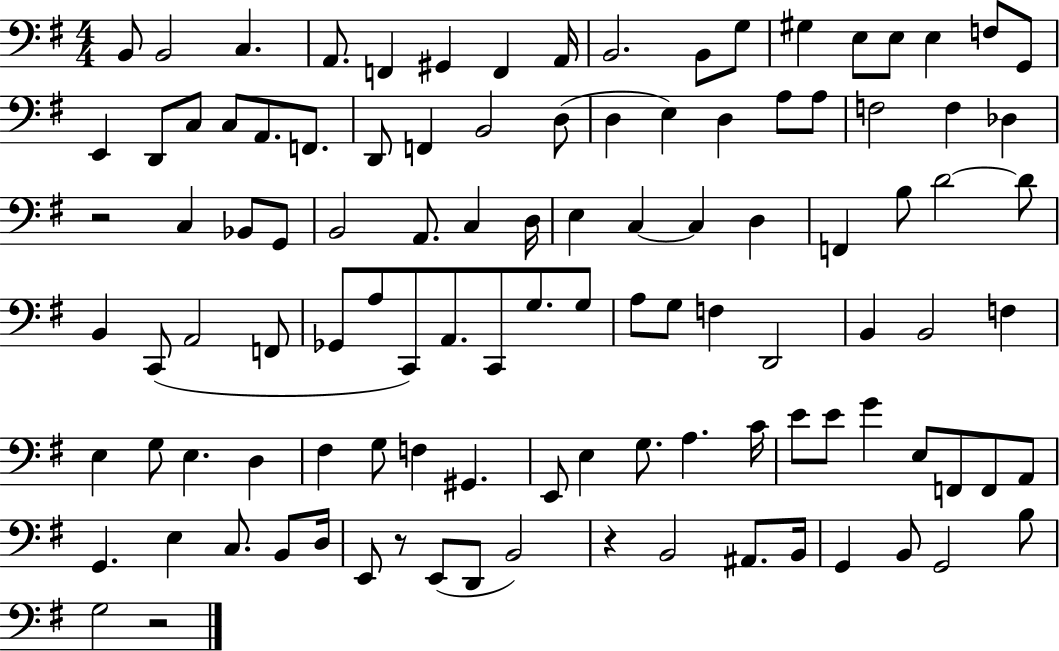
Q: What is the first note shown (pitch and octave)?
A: B2